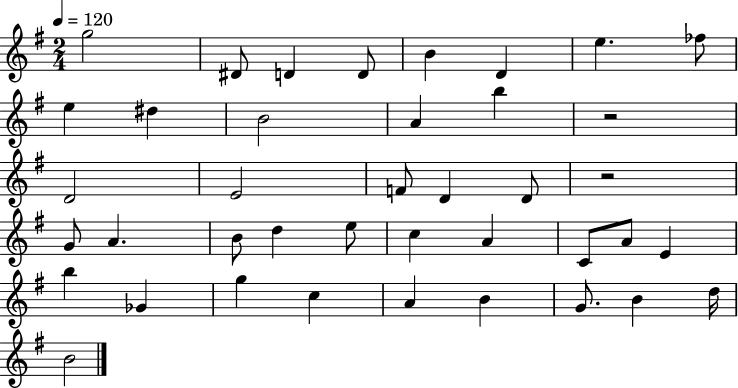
X:1
T:
M:2/4
L:1/8
Q:1/4=120
K:G
g4 | ^D =D2 =D | B2 D2 | e3 _f |
e2 ^d2 | B4 | A2 b2 | z4 |
D4 | E4 | =F D2 D | z4 |
G A3 | B d2 e | c2 A2 | C A E2 |
b2 _G2 | g2 c2 | A2 B2 | G3/2 B2 d/2 |
B4 |]